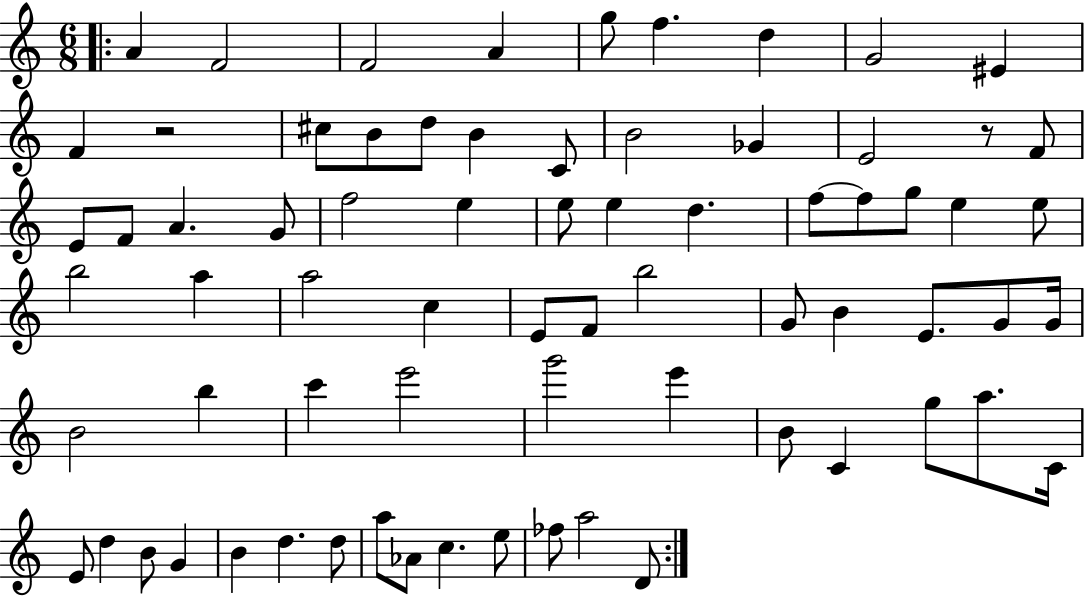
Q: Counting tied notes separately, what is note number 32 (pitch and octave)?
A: E5